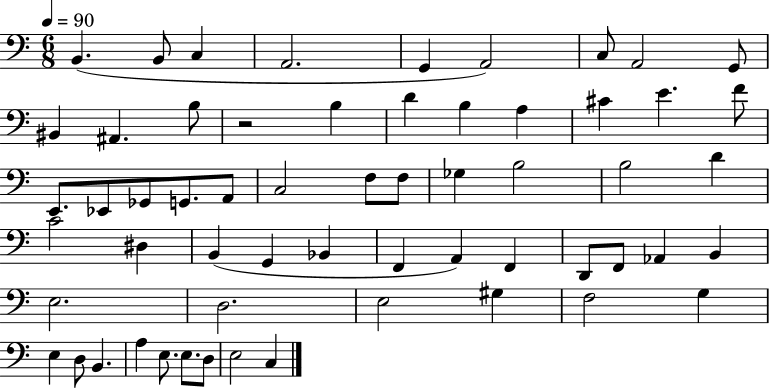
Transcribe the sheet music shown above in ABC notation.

X:1
T:
M:6/8
L:1/8
Q:1/4=90
K:C clef=bass
(B,,3 B,, C,2 | A,,6 | G,,2 A,,4) | C, A,,4 G,, |
^B,,2 ^A,,3 =B, | z4 B,2 | D2 B,2 A,2 | ^C2 E3 F |
E,,3/2 _E,, _G,, =G,,3/2 A,, | C,4 F, F, | _G,2 B,4 | B,4 D2 |
C4 ^D,2 | (B,,2 G,,2 _B,,2 | F,,2 A,,2) F,,2 | D,, F,, _A,,2 B,,2 |
E,6 | D,6 | E,4 ^G,2 | F,4 G,2 |
E,2 D, B,,3 | A,2 E,3/2 E,3/2 D, | E,4 C,2 |]